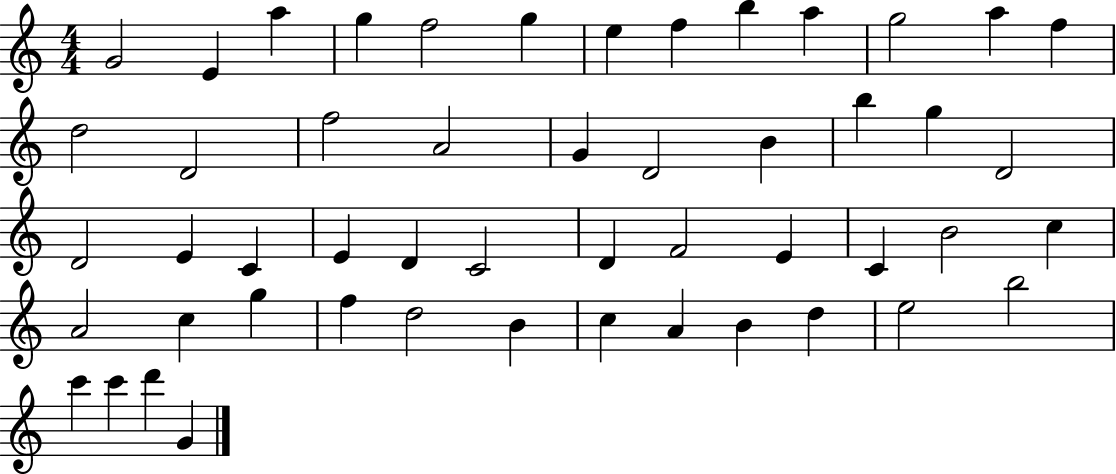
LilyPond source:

{
  \clef treble
  \numericTimeSignature
  \time 4/4
  \key c \major
  g'2 e'4 a''4 | g''4 f''2 g''4 | e''4 f''4 b''4 a''4 | g''2 a''4 f''4 | \break d''2 d'2 | f''2 a'2 | g'4 d'2 b'4 | b''4 g''4 d'2 | \break d'2 e'4 c'4 | e'4 d'4 c'2 | d'4 f'2 e'4 | c'4 b'2 c''4 | \break a'2 c''4 g''4 | f''4 d''2 b'4 | c''4 a'4 b'4 d''4 | e''2 b''2 | \break c'''4 c'''4 d'''4 g'4 | \bar "|."
}